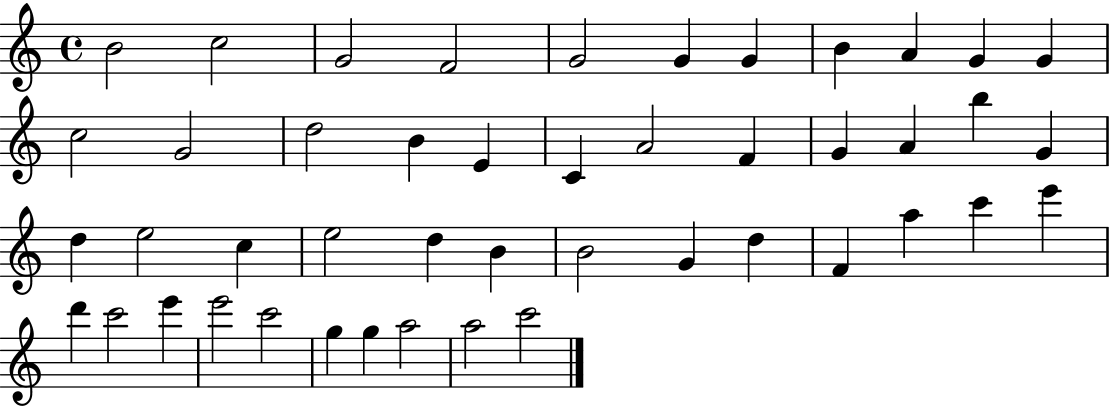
X:1
T:
M:C
L:1/8
K:C
B4 c4 | G4 F4 | G4 G2 G2 | B2 A2 G2 G2 |
c4 G4 | d4 B2 E2 | C2 A4 F2 | G2 A2 b2 G2 |
d2 e4 c2 | e4 d2 B2 | B4 G2 d2 | F2 a2 c'2 e'2 |
d'2 c'4 e'2 | e'4 c'4 | g2 g2 a4 | a4 c'4 |]